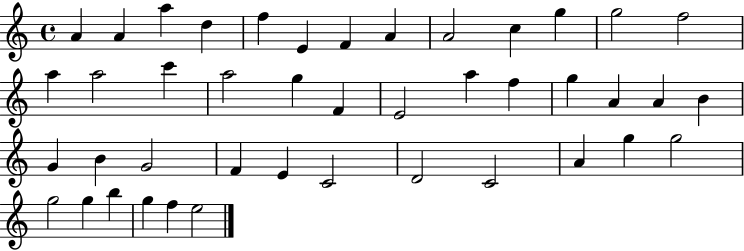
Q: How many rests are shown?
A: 0